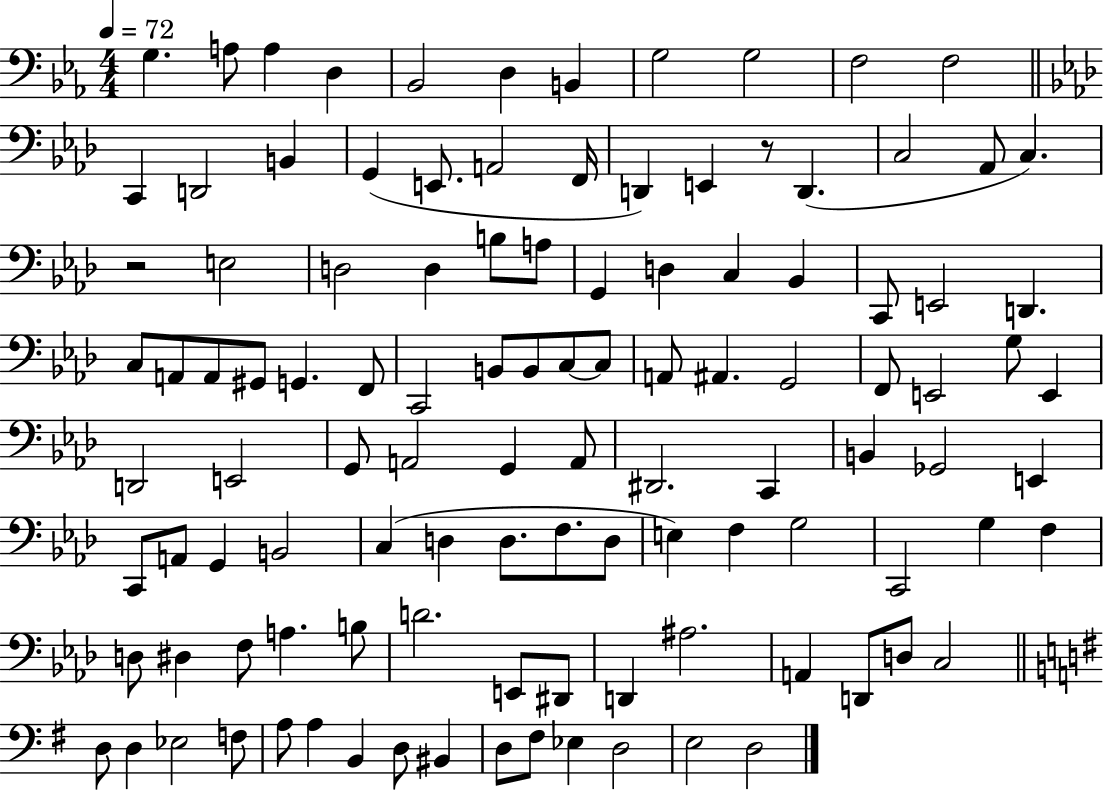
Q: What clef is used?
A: bass